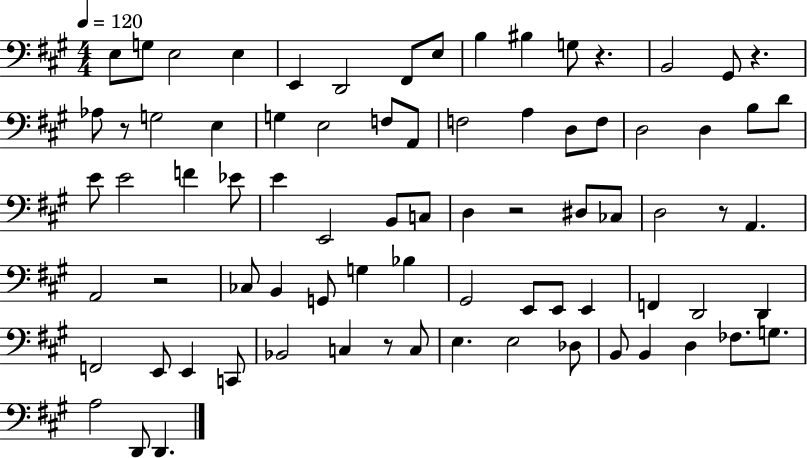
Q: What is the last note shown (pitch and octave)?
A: D2